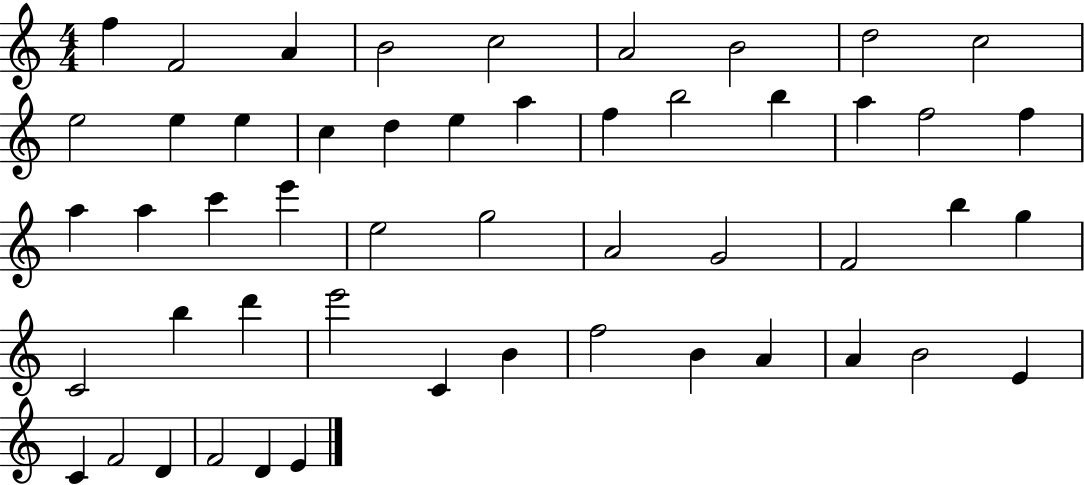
X:1
T:
M:4/4
L:1/8
K:C
f2 F4 A2 | B4 c4 | A4 B4 | d4 c4 |
e4 e2 e2 | c2 d2 e2 a2 | f2 b4 b2 | a2 f4 f2 |
a2 a2 c'2 e'2 | e4 g4 | A4 G4 | F4 b2 g2 |
C4 b2 d'2 | e'4 C2 B2 | f4 B2 A2 | A2 B4 E2 |
C2 F4 D2 | F4 D2 E2 |]